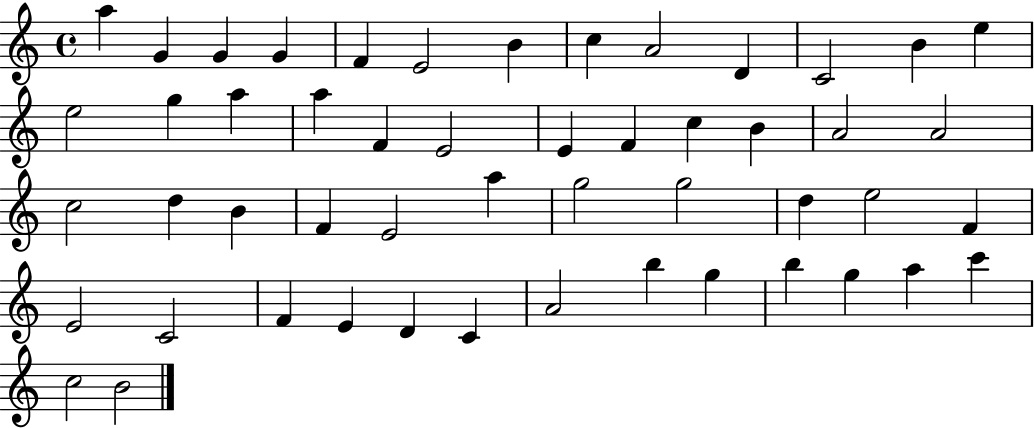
{
  \clef treble
  \time 4/4
  \defaultTimeSignature
  \key c \major
  a''4 g'4 g'4 g'4 | f'4 e'2 b'4 | c''4 a'2 d'4 | c'2 b'4 e''4 | \break e''2 g''4 a''4 | a''4 f'4 e'2 | e'4 f'4 c''4 b'4 | a'2 a'2 | \break c''2 d''4 b'4 | f'4 e'2 a''4 | g''2 g''2 | d''4 e''2 f'4 | \break e'2 c'2 | f'4 e'4 d'4 c'4 | a'2 b''4 g''4 | b''4 g''4 a''4 c'''4 | \break c''2 b'2 | \bar "|."
}